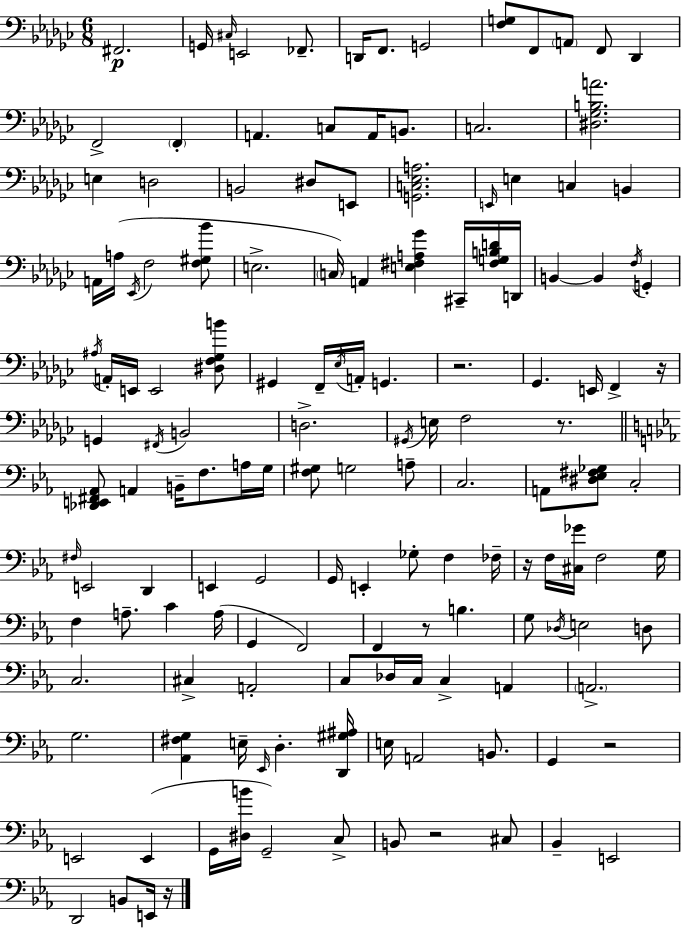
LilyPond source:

{
  \clef bass
  \numericTimeSignature
  \time 6/8
  \key ees \minor
  fis,2.\p | g,16 \grace { cis16 } e,2 fes,8.-- | d,16 f,8. g,2 | <f g>8 f,8 \parenthesize a,8 f,8 des,4 | \break f,2-> \parenthesize f,4-. | a,4. c8 a,16 b,8. | c2. | <dis ges b a'>2. | \break e4 d2 | b,2 dis8 e,8 | <g, c ees a>2. | \grace { e,16 } e4 c4 b,4 | \break a,16 a16( \acciaccatura { ees,16 } f2 <f gis bes'>8 | e2.-> | \parenthesize c16) a,4 <e fis a ges'>4 cis,16-- <fis g b d'>16 d,16 | b,4~ b,4 \acciaccatura { f16 } g,4-. | \break \acciaccatura { ais16 } a,16-. e,16 e,2 <dis f ges b'>8 | gis,4 f,16-- \acciaccatura { ees16 } a,16-. g,4. | r2. | ges,4. e,16 f,4-> r16 | \break g,4 \acciaccatura { fis,16 } b,2 | d2.-> | \acciaccatura { gis,16 } e16 f2 r8. | \bar "||" \break \key c \minor <des, e, fis, aes,>8 a,4 b,16-- f8. a16 g16 | <f gis>8 g2 a8-- | c2. | a,8 <dis ees fis ges>8 c2-. | \break \grace { fis16 } e,2 d,4 | e,4 g,2 | g,16 e,4-. ges8-. f4 fes16-- | r16 f16 <cis ges'>16 f2 g16 | \break f4 a8.-- c'4 a16( | g,4 f,2) | f,4 r8 b4. | g8 \acciaccatura { des16 } e2 d8 | \break c2. | cis4-> a,2-. | c8 des16 c16 c4-> a,4 | \parenthesize a,2.-> | \break g2. | <aes, fis g>4 e16-- \grace { ees,16 } d4.-. <d, gis ais>16 | e16 a,2 b,8. | g,4 r2 | \break e,2 e,4( | g,16 <dis b'>16 g,2--) c8-> | b,8 r2 cis8 | bes,4-- e,2 | \break d,2 b,8 e,16 r16 | \bar "|."
}